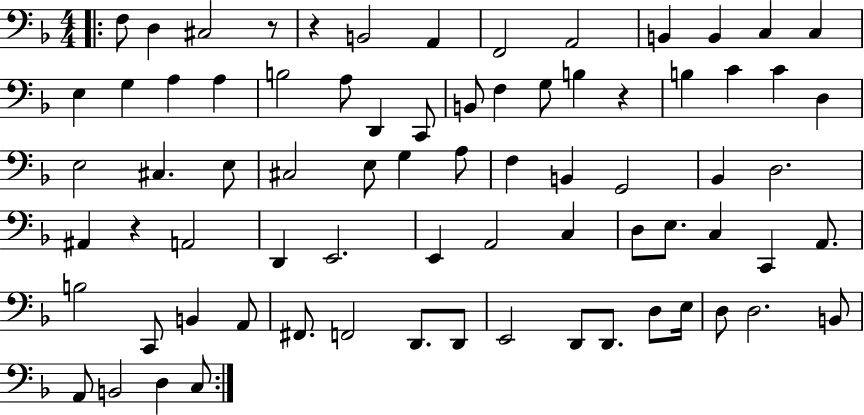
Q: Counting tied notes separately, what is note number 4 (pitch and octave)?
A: B2